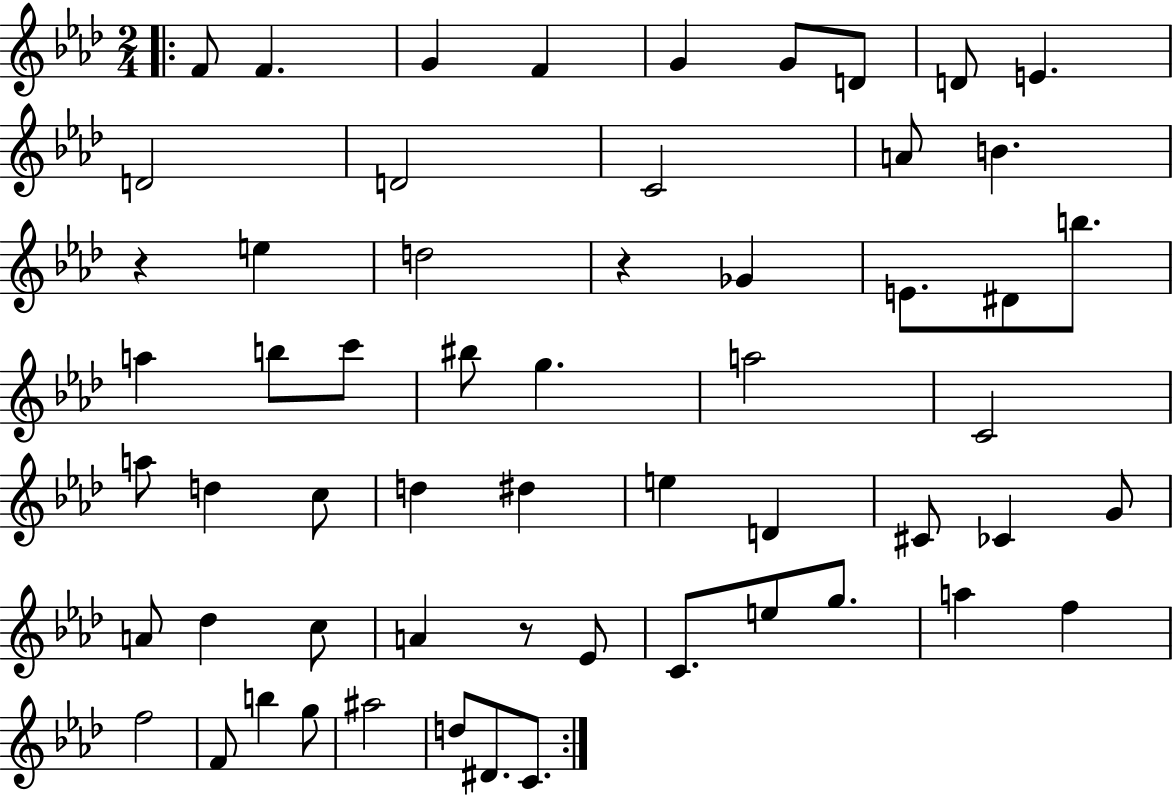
{
  \clef treble
  \numericTimeSignature
  \time 2/4
  \key aes \major
  \repeat volta 2 { \bar ".|:" f'8 f'4. | g'4 f'4 | g'4 g'8 d'8 | d'8 e'4. | \break d'2 | d'2 | c'2 | a'8 b'4. | \break r4 e''4 | d''2 | r4 ges'4 | e'8. dis'8 b''8. | \break a''4 b''8 c'''8 | bis''8 g''4. | a''2 | c'2 | \break a''8 d''4 c''8 | d''4 dis''4 | e''4 d'4 | cis'8 ces'4 g'8 | \break a'8 des''4 c''8 | a'4 r8 ees'8 | c'8. e''8 g''8. | a''4 f''4 | \break f''2 | f'8 b''4 g''8 | ais''2 | d''8 dis'8. c'8. | \break }
}